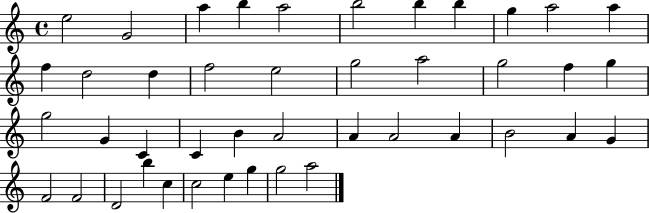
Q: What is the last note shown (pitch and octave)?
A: A5